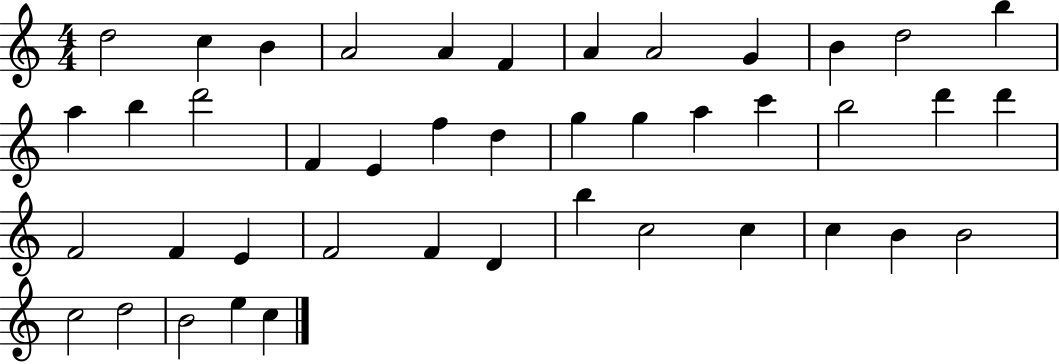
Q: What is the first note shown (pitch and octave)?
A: D5